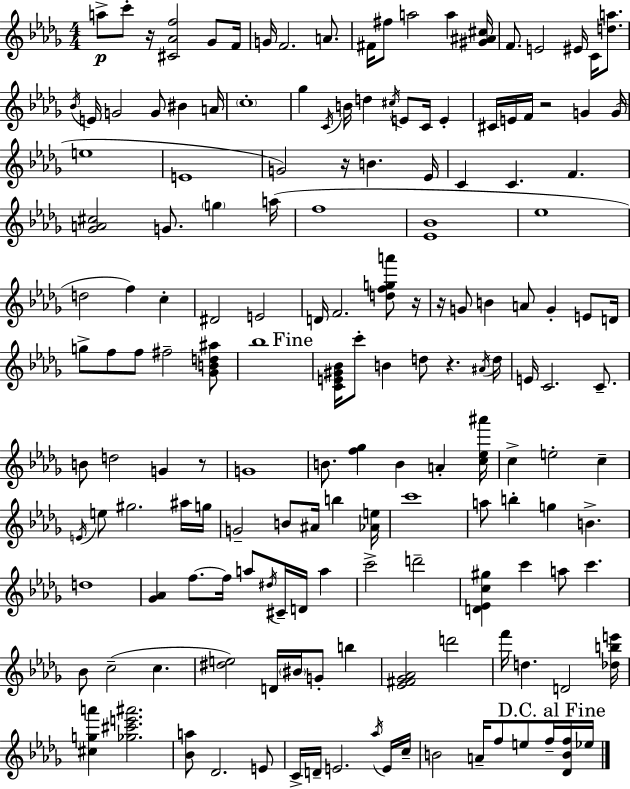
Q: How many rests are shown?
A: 7